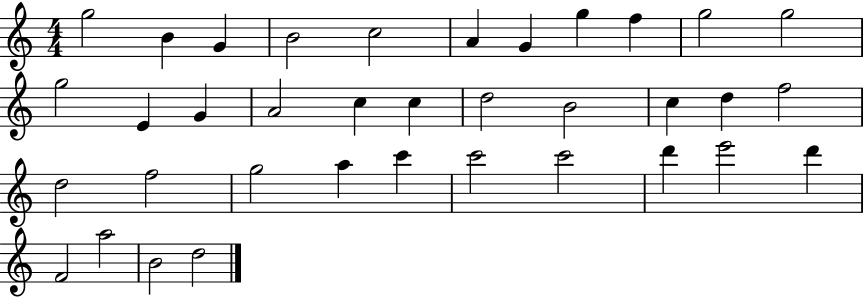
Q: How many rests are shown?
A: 0